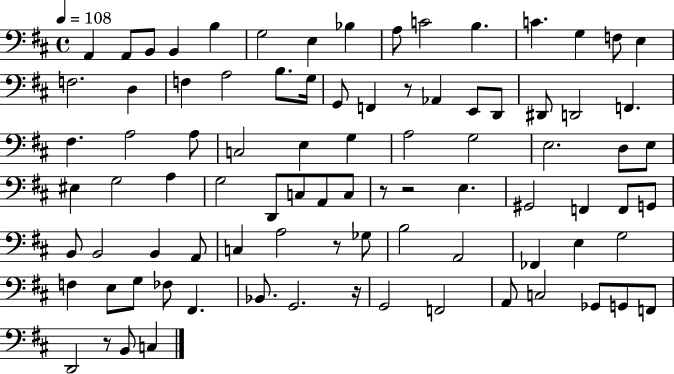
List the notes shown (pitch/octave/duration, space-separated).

A2/q A2/e B2/e B2/q B3/q G3/h E3/q Bb3/q A3/e C4/h B3/q. C4/q. G3/q F3/e E3/q F3/h. D3/q F3/q A3/h B3/e. G3/s G2/e F2/q R/e Ab2/q E2/e D2/e D#2/e D2/h F2/q. F#3/q. A3/h A3/e C3/h E3/q G3/q A3/h G3/h E3/h. D3/e E3/e E#3/q G3/h A3/q G3/h D2/e C3/e A2/e C3/e R/e R/h E3/q. G#2/h F2/q F2/e G2/e B2/e B2/h B2/q A2/e C3/q A3/h R/e Gb3/e B3/h A2/h Fb2/q E3/q G3/h F3/q E3/e G3/e Fb3/e F#2/q. Bb2/e. G2/h. R/s G2/h F2/h A2/e C3/h Gb2/e G2/e F2/e D2/h R/e B2/e C3/q